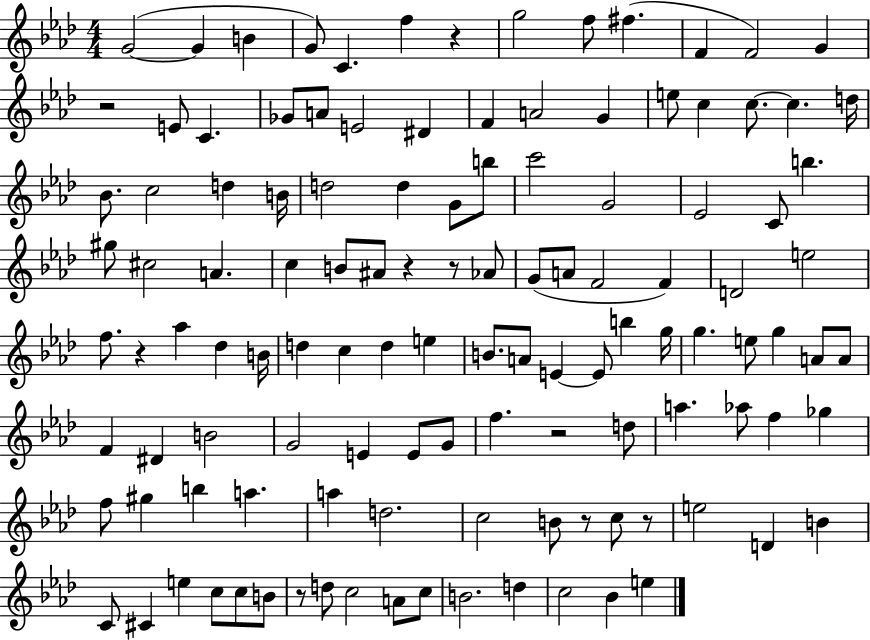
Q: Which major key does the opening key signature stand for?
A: Ab major